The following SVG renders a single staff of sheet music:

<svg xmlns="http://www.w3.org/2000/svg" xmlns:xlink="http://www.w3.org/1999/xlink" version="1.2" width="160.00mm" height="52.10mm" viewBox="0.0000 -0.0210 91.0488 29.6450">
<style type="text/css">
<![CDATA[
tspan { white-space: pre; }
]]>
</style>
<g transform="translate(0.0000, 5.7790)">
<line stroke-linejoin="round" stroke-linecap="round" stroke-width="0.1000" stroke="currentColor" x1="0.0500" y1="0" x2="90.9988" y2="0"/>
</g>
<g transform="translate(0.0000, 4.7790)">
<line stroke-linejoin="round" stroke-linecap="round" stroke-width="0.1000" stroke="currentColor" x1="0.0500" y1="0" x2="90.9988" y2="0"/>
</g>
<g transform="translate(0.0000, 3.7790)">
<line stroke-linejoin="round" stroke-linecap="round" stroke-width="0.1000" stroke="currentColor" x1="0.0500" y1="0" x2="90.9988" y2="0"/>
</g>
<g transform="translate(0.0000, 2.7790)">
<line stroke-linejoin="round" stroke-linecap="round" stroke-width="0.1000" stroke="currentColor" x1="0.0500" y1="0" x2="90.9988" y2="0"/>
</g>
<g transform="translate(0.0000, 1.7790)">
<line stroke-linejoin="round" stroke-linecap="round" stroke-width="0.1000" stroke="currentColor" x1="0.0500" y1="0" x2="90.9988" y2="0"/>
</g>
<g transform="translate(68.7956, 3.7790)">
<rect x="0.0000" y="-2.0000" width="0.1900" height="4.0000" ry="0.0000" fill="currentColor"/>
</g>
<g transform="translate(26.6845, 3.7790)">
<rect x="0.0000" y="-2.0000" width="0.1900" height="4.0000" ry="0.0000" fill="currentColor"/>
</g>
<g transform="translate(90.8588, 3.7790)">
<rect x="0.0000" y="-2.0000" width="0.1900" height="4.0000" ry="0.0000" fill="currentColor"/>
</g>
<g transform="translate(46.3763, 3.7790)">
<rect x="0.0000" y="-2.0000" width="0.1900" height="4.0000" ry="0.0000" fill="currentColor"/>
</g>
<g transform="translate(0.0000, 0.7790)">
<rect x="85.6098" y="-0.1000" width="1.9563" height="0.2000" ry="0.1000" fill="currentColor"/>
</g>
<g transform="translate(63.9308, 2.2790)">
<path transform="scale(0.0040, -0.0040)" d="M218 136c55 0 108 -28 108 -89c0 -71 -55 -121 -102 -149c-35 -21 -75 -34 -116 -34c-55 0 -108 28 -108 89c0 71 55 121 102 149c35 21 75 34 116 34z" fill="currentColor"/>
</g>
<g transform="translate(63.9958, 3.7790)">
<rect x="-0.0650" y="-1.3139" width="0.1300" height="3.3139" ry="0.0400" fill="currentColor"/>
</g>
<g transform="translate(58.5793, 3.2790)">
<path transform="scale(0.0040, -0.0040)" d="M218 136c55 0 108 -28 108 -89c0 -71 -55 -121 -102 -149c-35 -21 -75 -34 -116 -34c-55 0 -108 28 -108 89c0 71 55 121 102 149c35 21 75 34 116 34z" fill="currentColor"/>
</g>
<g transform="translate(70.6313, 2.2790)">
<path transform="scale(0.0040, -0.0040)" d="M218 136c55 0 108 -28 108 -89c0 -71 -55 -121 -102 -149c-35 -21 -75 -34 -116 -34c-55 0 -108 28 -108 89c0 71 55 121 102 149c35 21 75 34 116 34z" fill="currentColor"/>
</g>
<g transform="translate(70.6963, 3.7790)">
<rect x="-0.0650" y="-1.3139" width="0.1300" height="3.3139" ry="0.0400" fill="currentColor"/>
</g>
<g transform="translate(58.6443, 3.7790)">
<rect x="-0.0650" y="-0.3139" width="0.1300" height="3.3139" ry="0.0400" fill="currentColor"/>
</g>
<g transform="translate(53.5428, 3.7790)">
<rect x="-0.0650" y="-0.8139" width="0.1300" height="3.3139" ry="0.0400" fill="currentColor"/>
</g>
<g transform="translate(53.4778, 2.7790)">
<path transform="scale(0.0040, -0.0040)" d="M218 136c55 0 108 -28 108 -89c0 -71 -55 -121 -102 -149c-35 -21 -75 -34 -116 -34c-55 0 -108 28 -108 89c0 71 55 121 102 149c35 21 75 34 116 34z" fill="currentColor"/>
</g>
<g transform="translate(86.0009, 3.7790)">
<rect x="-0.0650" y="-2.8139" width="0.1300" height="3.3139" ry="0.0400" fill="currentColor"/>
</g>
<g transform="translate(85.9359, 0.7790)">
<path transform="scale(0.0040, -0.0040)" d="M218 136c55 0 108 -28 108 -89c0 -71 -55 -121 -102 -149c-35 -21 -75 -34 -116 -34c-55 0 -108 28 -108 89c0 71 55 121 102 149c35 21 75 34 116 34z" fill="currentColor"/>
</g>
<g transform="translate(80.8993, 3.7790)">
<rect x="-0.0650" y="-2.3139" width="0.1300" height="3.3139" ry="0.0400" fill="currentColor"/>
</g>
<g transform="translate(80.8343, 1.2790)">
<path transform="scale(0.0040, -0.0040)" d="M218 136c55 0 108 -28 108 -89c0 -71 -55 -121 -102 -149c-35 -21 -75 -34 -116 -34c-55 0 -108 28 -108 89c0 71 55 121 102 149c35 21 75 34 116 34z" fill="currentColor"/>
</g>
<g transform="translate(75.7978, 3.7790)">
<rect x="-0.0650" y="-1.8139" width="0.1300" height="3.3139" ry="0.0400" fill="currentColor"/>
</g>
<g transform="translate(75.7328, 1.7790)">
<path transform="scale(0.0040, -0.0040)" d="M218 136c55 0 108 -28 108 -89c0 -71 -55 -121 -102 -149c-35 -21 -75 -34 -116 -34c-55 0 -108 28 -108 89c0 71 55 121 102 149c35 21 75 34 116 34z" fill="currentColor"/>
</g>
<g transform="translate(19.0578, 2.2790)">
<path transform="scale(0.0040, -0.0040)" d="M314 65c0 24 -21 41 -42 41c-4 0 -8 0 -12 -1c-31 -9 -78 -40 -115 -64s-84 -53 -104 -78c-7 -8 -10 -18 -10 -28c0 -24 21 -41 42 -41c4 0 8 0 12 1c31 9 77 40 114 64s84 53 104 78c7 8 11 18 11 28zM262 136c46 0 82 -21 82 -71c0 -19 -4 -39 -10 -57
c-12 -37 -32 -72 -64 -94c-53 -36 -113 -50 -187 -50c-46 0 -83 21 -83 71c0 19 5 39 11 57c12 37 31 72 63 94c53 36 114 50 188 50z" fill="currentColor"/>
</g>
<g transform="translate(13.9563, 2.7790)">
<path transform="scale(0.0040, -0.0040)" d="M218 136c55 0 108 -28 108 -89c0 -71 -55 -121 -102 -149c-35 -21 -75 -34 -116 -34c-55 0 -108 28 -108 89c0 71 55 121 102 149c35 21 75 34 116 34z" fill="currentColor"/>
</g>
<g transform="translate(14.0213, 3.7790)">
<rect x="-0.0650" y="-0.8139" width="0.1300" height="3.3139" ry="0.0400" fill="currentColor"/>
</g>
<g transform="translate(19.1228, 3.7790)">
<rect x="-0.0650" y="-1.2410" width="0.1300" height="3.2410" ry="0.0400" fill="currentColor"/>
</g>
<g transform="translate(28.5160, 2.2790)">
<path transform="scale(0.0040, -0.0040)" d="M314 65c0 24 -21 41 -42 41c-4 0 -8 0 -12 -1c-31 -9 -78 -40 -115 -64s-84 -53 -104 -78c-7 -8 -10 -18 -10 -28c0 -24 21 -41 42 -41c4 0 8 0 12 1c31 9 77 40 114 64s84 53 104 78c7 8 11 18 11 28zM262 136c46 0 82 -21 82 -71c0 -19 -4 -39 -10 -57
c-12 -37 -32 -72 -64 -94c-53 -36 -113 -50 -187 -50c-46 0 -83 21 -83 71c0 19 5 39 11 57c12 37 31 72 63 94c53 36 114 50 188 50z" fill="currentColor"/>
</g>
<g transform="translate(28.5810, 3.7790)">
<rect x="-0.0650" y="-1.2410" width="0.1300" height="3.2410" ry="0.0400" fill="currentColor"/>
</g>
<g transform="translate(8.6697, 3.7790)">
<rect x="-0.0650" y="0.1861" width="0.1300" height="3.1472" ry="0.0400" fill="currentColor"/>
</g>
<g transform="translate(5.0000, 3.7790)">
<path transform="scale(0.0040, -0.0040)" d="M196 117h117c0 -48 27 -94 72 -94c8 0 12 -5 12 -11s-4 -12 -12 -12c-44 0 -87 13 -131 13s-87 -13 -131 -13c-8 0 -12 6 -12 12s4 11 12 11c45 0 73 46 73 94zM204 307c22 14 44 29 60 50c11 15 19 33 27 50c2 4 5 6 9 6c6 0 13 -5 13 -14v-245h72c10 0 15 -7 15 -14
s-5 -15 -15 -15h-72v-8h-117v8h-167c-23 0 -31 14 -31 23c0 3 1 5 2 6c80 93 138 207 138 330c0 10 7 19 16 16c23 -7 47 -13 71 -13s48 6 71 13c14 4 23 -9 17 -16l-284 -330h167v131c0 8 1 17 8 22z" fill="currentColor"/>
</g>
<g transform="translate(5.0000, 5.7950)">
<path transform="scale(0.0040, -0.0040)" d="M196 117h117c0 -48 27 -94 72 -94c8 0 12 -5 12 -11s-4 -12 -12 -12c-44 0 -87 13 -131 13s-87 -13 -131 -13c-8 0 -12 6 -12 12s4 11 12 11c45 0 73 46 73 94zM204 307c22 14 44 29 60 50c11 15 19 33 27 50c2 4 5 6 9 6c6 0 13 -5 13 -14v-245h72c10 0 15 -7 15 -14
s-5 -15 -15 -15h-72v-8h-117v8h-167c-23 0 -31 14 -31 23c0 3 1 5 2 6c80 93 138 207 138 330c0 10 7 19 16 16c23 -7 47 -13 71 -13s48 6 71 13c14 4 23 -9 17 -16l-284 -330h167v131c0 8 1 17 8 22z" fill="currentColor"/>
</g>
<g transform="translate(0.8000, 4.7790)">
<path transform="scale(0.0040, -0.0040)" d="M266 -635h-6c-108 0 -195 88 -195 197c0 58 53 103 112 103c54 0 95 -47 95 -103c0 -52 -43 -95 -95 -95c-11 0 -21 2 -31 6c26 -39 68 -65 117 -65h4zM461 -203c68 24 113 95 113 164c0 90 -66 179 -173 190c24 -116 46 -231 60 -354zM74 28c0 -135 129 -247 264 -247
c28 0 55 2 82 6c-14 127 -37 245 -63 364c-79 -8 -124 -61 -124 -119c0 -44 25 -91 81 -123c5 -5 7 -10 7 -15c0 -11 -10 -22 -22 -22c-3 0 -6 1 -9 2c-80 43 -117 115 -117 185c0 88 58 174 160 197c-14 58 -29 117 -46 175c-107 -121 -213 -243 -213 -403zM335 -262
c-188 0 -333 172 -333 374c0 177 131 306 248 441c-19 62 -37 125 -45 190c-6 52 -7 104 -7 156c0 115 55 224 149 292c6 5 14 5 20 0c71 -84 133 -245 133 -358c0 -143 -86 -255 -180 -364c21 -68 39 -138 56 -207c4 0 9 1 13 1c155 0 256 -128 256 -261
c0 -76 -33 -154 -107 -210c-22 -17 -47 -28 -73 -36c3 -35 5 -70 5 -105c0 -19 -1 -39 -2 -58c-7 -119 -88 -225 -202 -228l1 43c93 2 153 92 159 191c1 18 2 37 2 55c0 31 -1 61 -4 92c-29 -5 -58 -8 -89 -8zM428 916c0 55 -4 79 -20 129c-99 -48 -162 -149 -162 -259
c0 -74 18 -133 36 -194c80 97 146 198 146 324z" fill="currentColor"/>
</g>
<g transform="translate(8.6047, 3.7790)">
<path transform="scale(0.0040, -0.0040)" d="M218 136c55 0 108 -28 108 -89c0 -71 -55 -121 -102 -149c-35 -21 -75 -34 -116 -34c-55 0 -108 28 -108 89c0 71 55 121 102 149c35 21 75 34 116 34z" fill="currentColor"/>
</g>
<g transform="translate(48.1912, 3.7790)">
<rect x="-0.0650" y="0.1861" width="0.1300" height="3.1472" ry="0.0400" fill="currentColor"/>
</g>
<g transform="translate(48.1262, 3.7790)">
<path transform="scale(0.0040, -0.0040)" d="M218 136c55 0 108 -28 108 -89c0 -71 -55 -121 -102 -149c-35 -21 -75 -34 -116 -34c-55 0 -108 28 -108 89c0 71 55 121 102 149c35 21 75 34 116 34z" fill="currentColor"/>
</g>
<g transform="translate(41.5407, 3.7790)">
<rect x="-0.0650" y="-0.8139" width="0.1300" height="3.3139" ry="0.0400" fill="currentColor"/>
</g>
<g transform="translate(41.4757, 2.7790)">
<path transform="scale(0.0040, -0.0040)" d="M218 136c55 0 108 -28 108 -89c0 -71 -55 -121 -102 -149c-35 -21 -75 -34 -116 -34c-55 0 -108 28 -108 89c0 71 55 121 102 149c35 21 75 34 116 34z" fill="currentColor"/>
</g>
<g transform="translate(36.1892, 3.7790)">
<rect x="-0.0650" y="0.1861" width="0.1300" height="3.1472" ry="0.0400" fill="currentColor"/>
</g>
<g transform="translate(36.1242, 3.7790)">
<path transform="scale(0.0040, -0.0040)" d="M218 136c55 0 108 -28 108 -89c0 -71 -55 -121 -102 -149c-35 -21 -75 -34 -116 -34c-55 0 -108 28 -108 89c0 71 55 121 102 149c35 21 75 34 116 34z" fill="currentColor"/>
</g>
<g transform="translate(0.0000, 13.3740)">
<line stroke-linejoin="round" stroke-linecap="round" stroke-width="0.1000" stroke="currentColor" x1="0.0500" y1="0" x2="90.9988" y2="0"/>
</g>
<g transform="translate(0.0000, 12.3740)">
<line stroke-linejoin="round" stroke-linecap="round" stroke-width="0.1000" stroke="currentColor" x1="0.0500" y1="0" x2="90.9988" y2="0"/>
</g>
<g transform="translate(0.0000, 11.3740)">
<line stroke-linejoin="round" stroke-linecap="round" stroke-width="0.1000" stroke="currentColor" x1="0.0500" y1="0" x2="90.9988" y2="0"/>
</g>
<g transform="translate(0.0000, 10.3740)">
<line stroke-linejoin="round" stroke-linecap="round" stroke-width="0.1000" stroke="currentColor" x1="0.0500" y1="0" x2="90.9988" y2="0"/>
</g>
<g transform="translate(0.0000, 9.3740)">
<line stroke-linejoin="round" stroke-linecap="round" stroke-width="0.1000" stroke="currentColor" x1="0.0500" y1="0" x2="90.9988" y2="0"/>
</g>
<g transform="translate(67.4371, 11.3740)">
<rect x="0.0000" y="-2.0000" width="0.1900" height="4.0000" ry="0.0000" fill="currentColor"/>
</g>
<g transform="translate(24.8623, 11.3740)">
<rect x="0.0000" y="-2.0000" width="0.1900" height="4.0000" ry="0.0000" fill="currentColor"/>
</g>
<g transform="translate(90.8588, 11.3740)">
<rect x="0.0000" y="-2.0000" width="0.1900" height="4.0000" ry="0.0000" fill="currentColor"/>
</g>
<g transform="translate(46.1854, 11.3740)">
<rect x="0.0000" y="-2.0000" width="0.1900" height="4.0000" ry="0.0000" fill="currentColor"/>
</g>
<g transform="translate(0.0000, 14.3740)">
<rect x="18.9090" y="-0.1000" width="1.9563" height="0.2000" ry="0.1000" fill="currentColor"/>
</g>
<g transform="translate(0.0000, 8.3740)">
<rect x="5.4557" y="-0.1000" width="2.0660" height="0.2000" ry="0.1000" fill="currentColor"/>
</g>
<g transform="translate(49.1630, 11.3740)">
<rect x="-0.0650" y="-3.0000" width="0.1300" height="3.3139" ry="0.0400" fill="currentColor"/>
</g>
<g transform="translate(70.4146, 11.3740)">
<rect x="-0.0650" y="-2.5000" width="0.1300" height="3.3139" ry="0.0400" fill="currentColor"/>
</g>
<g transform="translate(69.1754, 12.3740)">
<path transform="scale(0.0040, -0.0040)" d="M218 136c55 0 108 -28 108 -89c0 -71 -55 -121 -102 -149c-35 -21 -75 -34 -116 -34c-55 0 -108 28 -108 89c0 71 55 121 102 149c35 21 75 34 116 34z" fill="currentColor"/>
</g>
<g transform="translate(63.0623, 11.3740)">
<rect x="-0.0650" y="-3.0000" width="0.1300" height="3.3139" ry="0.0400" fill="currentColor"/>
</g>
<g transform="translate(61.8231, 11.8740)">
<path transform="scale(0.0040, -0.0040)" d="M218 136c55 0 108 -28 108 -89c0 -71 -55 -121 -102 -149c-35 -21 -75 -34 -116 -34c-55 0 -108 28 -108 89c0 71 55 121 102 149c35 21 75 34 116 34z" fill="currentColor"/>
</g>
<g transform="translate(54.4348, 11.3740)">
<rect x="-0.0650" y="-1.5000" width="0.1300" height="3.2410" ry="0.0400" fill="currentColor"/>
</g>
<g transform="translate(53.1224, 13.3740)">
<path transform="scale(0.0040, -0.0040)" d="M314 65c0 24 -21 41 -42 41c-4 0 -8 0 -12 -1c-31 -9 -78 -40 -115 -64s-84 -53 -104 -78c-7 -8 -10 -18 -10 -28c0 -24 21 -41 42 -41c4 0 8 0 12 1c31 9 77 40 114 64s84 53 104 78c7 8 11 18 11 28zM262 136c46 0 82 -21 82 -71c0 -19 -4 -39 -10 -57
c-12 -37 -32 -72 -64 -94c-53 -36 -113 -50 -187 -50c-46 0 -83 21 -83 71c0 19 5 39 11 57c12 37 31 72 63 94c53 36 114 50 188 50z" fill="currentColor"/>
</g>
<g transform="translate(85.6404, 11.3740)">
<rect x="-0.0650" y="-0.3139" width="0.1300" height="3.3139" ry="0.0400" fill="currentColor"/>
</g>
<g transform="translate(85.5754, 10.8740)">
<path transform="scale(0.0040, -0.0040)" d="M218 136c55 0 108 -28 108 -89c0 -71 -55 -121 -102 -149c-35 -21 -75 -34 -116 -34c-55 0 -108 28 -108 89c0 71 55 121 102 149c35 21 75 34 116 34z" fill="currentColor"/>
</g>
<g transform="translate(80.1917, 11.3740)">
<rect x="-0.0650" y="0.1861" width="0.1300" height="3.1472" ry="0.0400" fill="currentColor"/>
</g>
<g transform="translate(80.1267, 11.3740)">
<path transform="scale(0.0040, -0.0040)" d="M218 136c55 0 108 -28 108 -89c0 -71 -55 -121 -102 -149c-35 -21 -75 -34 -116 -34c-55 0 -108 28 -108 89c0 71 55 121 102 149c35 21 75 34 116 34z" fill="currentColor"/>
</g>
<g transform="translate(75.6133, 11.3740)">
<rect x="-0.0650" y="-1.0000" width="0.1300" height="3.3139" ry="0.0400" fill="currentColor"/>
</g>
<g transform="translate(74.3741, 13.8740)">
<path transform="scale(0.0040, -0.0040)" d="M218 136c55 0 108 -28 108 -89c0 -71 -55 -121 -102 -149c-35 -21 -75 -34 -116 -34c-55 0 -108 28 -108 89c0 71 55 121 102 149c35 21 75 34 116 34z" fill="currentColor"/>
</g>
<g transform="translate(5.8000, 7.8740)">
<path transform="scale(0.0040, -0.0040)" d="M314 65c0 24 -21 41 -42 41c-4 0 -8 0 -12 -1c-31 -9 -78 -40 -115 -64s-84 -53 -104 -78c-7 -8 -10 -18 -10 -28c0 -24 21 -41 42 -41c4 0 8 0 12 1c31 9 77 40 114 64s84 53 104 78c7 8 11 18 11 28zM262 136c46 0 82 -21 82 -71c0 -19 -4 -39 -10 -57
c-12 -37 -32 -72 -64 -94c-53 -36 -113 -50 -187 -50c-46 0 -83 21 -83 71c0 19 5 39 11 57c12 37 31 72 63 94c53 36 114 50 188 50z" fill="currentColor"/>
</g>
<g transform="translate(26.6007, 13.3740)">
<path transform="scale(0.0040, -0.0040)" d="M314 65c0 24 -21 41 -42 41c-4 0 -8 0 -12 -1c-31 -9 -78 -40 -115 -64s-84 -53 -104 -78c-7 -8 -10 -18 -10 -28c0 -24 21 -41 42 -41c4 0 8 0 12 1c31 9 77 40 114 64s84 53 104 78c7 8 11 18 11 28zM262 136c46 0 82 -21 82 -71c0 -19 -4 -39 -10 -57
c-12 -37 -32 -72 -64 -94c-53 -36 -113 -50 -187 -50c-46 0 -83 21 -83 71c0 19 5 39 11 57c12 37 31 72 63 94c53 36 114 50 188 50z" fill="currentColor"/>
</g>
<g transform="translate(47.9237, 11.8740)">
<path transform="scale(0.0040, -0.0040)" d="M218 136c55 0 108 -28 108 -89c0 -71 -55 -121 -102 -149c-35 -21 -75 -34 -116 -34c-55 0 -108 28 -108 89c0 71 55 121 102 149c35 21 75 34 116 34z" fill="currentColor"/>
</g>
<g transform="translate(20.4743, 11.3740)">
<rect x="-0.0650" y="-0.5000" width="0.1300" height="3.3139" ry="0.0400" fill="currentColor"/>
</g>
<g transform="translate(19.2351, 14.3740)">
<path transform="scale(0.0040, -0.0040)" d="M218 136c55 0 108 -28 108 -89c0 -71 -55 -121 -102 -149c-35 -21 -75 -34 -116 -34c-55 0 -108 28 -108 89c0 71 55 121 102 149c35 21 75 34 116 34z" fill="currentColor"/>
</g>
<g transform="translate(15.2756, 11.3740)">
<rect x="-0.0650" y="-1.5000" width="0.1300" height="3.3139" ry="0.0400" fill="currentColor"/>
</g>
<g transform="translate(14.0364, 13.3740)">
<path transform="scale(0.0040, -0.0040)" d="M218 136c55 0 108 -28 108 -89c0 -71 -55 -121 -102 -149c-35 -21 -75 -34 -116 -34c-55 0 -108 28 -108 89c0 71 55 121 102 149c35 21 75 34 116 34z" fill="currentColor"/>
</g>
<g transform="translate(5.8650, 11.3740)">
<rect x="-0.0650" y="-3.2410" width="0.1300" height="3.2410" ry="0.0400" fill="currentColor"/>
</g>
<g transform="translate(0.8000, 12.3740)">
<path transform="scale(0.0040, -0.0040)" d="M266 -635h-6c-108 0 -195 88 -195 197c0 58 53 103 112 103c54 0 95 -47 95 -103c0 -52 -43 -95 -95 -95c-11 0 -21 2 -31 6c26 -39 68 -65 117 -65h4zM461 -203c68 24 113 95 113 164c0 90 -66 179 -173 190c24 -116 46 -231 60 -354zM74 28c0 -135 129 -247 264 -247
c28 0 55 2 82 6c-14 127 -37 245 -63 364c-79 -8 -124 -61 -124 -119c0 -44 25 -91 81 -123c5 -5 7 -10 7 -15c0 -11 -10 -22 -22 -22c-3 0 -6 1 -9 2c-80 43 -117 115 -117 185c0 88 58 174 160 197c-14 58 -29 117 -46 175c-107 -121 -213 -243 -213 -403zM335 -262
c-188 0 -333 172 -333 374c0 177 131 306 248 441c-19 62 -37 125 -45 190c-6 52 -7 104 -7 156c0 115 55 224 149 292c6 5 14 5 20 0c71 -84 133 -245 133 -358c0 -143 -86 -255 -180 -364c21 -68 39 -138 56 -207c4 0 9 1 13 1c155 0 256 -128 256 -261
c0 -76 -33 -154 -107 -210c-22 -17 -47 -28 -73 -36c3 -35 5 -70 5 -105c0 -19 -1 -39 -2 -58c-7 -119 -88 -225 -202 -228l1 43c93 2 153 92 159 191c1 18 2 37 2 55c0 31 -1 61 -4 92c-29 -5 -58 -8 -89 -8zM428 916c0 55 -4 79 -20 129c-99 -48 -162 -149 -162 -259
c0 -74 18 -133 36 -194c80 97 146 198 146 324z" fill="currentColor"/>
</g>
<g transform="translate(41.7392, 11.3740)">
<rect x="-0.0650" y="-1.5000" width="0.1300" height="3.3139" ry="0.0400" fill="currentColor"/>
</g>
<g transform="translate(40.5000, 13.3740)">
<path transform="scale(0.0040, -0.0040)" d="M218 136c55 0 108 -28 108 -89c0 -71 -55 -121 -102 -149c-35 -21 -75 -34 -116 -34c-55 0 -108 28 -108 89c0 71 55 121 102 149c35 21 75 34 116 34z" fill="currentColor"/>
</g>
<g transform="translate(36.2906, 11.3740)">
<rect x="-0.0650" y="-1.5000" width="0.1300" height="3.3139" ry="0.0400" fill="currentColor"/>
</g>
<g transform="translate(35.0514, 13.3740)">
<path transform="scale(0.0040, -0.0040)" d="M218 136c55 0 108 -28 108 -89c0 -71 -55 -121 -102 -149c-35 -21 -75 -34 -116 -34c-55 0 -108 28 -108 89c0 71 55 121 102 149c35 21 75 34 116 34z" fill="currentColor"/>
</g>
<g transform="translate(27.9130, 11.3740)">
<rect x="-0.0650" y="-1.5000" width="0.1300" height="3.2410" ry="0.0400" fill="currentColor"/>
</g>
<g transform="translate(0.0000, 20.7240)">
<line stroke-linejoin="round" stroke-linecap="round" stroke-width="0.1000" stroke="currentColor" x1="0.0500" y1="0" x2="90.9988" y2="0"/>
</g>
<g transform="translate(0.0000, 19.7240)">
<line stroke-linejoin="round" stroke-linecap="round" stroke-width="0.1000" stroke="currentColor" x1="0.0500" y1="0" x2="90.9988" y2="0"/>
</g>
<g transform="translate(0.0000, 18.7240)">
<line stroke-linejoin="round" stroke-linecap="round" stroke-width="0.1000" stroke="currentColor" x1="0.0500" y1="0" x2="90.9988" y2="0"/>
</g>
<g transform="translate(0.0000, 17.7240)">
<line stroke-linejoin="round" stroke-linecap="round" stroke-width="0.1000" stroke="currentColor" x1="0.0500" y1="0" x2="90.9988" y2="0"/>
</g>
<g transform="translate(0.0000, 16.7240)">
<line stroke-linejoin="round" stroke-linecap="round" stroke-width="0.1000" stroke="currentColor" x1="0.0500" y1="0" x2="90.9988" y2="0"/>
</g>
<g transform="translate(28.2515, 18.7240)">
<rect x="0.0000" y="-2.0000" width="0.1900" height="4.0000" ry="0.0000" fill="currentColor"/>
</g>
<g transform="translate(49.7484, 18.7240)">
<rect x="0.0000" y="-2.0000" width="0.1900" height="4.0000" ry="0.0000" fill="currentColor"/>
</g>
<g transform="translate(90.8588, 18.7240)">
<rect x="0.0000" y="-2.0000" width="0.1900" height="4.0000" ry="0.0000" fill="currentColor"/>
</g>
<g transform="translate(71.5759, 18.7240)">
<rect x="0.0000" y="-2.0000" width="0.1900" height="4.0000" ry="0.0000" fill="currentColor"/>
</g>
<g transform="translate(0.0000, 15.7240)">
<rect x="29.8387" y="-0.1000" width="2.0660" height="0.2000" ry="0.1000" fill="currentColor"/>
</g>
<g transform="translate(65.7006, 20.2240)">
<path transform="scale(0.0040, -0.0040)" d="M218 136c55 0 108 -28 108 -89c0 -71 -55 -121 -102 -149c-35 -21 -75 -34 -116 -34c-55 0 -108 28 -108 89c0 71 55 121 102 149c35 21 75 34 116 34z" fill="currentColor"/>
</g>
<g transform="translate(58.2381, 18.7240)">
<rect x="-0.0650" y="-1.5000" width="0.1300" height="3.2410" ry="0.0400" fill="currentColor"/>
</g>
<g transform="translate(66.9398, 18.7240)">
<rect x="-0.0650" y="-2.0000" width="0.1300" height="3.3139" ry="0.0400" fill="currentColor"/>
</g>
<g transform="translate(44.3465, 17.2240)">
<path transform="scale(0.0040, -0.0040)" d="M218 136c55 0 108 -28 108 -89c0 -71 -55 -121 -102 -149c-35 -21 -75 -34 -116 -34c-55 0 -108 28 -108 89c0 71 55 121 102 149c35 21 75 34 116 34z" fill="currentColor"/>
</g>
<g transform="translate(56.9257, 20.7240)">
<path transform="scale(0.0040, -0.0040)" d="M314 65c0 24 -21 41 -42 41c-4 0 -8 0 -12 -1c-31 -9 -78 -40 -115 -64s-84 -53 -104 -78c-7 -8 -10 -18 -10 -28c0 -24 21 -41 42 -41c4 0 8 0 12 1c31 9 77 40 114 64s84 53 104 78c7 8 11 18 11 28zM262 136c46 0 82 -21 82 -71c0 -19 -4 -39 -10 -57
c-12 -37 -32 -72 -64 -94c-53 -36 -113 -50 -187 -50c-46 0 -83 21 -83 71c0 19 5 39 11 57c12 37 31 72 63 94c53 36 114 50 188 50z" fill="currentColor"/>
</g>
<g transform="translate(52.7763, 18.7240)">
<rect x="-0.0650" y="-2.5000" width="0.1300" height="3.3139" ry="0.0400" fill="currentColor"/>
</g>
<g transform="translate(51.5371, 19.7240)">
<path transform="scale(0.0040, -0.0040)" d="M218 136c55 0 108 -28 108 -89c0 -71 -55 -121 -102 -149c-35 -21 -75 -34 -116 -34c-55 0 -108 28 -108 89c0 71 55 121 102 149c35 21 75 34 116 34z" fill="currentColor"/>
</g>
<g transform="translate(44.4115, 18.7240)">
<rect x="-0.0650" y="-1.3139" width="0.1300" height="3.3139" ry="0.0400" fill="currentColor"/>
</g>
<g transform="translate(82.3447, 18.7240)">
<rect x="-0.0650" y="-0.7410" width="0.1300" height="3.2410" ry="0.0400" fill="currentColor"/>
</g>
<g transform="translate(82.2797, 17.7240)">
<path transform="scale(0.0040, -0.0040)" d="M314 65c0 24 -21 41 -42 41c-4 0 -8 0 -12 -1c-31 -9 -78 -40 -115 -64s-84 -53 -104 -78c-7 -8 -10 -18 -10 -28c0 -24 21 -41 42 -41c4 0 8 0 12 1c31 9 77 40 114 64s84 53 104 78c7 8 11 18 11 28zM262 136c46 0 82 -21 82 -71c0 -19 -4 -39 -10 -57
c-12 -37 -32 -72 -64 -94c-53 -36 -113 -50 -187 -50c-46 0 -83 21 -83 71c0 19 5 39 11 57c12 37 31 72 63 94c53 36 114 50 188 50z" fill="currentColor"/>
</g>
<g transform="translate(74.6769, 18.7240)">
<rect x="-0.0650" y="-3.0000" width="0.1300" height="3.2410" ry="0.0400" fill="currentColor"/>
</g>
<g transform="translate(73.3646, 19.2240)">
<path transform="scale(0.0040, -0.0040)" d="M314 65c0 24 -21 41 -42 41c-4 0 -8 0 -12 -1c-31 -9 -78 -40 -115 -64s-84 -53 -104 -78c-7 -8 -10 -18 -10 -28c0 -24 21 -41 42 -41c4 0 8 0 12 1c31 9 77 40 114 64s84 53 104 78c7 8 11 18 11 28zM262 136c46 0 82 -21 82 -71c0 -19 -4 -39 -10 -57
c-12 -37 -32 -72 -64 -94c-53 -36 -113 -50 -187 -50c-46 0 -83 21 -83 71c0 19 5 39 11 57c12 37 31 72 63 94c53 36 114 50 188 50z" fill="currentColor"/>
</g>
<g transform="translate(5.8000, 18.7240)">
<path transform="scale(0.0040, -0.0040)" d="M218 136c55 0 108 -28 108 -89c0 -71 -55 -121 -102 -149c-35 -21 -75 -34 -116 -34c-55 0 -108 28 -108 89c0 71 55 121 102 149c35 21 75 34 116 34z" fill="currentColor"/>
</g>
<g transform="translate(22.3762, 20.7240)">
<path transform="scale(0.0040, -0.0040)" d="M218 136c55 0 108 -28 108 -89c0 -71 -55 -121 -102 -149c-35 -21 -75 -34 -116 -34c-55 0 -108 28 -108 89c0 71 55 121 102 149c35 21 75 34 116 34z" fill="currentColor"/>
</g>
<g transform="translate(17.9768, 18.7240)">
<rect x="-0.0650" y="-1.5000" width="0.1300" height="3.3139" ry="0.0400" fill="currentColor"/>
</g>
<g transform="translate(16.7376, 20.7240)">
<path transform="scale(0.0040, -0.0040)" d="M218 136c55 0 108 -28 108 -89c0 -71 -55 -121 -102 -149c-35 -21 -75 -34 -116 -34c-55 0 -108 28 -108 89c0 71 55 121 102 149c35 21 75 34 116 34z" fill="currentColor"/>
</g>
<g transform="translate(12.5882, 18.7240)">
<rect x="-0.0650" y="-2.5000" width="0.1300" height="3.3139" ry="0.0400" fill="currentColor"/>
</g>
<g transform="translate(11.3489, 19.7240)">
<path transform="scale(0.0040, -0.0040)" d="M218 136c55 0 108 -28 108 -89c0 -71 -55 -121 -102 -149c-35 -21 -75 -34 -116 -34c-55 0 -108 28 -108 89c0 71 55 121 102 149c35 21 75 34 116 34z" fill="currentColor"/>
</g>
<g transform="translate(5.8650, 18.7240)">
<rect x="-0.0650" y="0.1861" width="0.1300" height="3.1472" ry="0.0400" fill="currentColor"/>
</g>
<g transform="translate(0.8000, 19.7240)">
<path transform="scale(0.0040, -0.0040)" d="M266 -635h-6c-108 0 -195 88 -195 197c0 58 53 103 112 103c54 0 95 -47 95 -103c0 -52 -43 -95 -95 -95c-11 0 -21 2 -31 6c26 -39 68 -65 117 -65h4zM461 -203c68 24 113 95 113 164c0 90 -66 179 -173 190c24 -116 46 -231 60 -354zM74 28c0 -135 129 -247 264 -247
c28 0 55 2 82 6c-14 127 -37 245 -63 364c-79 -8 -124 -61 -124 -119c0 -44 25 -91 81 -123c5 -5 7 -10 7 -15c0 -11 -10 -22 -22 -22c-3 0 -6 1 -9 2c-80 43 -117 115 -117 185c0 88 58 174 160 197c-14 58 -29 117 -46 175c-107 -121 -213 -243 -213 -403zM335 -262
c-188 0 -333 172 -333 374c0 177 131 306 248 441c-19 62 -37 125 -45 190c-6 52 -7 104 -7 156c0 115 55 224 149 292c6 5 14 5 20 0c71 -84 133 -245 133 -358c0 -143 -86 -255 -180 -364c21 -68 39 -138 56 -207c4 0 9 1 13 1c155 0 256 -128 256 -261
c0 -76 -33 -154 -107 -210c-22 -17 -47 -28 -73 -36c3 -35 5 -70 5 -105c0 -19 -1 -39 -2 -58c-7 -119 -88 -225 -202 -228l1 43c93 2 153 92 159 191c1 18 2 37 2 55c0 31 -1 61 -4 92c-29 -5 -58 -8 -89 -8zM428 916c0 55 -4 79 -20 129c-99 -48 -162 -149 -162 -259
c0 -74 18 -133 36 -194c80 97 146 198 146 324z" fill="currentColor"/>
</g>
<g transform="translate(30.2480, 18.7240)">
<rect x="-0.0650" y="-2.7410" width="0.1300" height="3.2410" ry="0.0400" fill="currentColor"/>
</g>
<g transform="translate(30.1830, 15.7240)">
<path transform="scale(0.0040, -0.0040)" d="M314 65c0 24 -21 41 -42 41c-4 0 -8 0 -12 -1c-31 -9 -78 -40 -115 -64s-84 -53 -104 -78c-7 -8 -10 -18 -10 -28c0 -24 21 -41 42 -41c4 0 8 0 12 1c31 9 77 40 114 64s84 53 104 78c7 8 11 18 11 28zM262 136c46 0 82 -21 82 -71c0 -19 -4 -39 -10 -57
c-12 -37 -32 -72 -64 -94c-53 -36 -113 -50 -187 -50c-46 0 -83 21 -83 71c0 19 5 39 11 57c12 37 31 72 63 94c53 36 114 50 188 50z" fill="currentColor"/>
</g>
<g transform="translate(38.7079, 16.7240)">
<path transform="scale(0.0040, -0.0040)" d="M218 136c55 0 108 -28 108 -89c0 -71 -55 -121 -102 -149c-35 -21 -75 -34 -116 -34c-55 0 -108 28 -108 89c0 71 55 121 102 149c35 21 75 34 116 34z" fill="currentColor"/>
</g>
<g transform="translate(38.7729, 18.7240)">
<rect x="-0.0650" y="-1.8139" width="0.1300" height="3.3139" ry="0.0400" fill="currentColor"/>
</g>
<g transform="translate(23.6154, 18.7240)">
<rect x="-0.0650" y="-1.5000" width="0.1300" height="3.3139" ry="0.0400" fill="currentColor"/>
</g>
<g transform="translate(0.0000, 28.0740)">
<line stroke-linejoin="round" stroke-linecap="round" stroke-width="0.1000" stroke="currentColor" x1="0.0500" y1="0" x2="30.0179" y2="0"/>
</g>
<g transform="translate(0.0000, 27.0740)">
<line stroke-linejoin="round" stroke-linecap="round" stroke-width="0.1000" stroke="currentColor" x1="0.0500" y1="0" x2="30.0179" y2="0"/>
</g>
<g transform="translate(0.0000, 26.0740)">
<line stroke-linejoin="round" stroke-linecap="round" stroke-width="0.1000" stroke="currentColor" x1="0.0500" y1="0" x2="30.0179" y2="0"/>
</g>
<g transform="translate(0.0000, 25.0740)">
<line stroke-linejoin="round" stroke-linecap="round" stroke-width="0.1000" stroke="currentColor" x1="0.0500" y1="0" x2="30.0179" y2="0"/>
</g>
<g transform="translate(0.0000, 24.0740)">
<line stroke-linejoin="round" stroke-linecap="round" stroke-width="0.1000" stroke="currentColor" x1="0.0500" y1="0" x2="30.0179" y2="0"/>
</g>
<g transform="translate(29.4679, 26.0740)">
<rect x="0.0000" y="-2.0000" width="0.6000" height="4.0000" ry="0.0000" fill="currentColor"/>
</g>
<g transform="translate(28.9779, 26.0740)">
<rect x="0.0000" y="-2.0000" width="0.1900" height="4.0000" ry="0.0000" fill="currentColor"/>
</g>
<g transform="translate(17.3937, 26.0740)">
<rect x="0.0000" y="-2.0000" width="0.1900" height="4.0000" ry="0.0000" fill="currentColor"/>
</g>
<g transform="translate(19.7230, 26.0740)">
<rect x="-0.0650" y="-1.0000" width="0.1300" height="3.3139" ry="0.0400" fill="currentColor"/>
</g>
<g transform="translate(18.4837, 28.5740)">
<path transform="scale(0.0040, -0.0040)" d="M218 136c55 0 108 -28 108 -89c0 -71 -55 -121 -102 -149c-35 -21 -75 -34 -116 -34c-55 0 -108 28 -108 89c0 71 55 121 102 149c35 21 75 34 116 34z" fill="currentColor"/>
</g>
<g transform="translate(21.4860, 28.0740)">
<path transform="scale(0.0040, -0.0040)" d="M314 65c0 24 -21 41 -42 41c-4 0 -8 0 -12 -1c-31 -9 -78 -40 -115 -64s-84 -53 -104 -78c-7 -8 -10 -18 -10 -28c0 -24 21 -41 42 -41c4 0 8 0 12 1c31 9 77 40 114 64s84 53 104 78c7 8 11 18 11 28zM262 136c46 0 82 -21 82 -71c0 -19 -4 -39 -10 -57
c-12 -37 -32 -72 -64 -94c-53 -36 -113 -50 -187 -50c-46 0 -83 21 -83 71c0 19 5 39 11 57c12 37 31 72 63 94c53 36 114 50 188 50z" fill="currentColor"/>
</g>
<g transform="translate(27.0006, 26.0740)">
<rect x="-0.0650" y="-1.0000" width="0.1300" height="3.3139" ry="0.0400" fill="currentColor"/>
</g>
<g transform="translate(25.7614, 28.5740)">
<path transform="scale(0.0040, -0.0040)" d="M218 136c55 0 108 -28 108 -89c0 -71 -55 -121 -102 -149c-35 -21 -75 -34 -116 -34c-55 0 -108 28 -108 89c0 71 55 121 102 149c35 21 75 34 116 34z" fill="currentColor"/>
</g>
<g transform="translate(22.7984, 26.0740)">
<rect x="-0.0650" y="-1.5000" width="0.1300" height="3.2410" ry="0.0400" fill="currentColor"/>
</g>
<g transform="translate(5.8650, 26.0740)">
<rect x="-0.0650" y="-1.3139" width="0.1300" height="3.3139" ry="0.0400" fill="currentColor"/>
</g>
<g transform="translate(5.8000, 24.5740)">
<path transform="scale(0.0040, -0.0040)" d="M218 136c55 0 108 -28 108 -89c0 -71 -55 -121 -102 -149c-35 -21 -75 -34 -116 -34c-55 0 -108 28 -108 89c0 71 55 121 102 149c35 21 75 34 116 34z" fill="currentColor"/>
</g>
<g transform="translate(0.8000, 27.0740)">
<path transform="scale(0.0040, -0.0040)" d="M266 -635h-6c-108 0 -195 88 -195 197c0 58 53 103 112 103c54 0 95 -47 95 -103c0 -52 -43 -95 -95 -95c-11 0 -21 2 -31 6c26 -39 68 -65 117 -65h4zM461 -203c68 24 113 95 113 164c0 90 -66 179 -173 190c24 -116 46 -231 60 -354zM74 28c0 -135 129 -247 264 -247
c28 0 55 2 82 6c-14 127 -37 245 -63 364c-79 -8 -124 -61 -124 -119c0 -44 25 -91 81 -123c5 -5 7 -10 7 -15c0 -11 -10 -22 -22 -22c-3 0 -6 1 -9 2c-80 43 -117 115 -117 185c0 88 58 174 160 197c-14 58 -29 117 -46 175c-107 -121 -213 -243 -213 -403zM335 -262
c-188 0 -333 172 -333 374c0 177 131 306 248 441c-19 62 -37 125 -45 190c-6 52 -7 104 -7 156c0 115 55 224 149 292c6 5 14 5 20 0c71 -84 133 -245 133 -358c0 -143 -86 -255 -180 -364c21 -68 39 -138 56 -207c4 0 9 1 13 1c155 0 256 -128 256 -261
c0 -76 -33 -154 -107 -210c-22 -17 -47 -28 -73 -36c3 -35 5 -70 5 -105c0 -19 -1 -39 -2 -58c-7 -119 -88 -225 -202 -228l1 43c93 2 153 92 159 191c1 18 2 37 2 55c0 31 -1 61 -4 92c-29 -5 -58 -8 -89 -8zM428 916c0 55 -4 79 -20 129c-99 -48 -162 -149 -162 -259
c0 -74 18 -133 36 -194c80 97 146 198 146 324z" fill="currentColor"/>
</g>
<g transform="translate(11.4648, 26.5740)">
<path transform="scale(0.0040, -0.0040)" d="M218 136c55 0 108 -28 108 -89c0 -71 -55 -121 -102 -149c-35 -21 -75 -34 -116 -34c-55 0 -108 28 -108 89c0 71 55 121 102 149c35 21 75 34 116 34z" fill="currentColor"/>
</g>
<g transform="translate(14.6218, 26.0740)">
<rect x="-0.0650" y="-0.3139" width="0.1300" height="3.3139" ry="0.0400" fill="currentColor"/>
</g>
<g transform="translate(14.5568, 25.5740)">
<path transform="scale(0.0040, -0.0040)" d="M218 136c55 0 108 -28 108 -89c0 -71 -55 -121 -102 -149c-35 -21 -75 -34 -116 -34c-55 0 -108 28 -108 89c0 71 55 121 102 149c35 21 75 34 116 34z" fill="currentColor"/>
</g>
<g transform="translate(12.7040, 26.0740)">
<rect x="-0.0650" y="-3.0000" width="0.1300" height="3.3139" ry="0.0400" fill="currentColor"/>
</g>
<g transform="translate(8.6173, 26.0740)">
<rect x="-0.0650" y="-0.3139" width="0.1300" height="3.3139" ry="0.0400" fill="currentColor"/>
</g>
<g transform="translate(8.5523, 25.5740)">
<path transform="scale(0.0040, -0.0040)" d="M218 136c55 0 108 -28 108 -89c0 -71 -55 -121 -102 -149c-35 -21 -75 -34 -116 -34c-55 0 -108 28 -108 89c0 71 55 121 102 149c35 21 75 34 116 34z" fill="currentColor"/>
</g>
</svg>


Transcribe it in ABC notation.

X:1
T:
M:4/4
L:1/8
K:C
B2 d2 e4 | e4 B2 d2 | B2 d2 c2 e2 | e2 f2 g2 a2 |
b4 E2 C2 | E4 E2 E2 | A2 E4 A2 | G2 D2 B2 c2 |
B2 G2 E2 E2 | a4 f2 e2 | G2 E4 F2 | A4 d4 |
e2 c2 A2 c2 | D2 E4 D2 |]